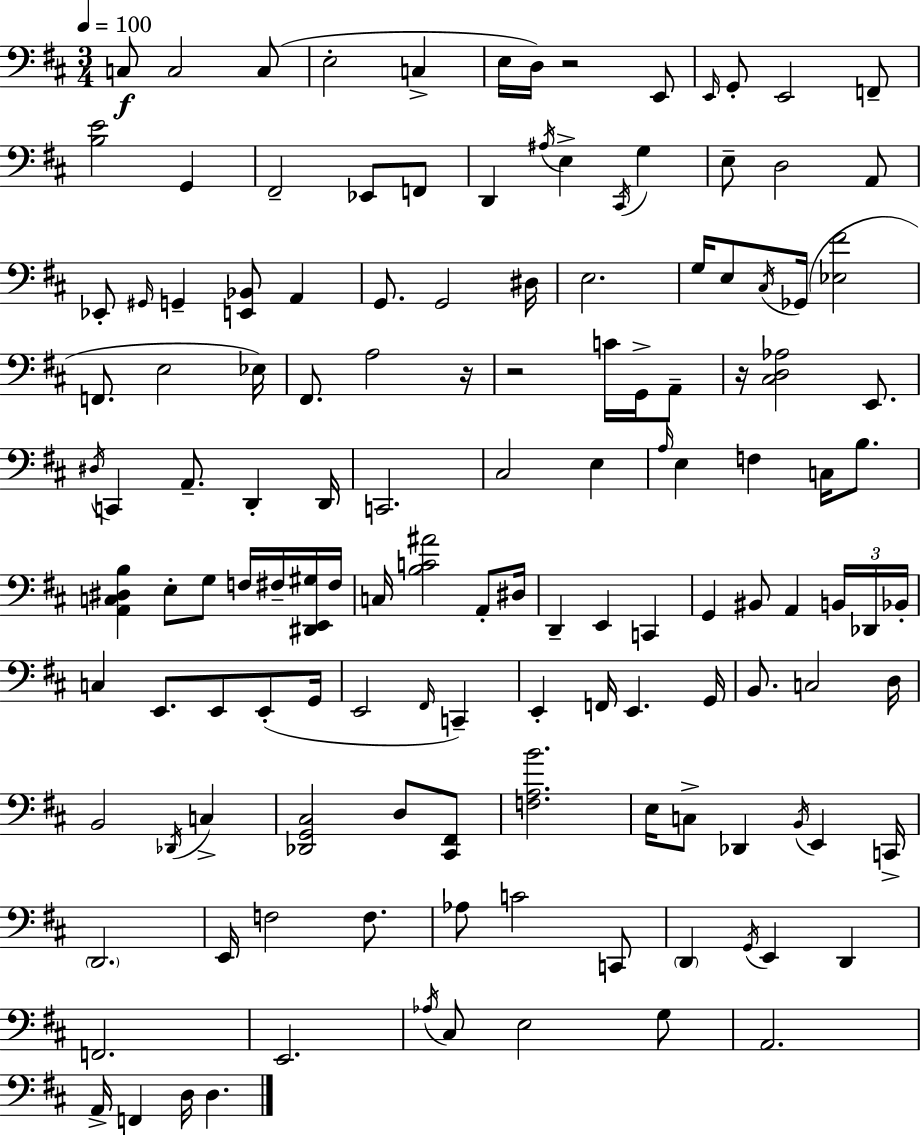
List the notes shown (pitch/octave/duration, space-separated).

C3/e C3/h C3/e E3/h C3/q E3/s D3/s R/h E2/e {E2/s} G2/e E2/h F2/e [B3,E4]/h G2/q F#2/h Eb2/e F2/e D2/q {A#3/s} E3/q {C#2/s} G3/q E3/e D3/h A2/e Eb2/e {G#2/s} G2/q [E2,Bb2]/e A2/q G2/e. G2/h D#3/s E3/h. G3/s E3/e {C#3/s} Gb2/s [Eb3,F#4]/h F2/e. E3/h Eb3/s F#2/e. A3/h R/s R/h C4/s G2/s A2/e R/s [C#3,D3,Ab3]/h E2/e. {D#3/s} C2/q A2/e. D2/q D2/s C2/h. C#3/h E3/q {A3/s} E3/q F3/q C3/s B3/e. [A2,C3,D#3,B3]/q E3/e G3/e F3/s F#3/s [D#2,E2,G#3]/s F#3/s C3/s [B3,C4,A#4]/h A2/e D#3/s D2/q E2/q C2/q G2/q B#2/e A2/q 3(B2/s Db2/s Bb2/s) C3/q E2/e. E2/e E2/e G2/s E2/h {F#2/s} C2/q E2/q F2/s E2/q. G2/s B2/e. C3/h D3/s B2/h {Db2/s} C3/q [Db2,G2,C#3]/h D3/e [C#2,F#2]/e [F3,A3,B4]/h. E3/s C3/e Db2/q {B2/s} E2/q C2/s D2/h. E2/s F3/h F3/e. Ab3/e C4/h C2/e D2/q {G2/s} E2/q D2/q F2/h. E2/h. {Ab3/s} C#3/e E3/h G3/e A2/h. A2/s F2/q D3/s D3/q.